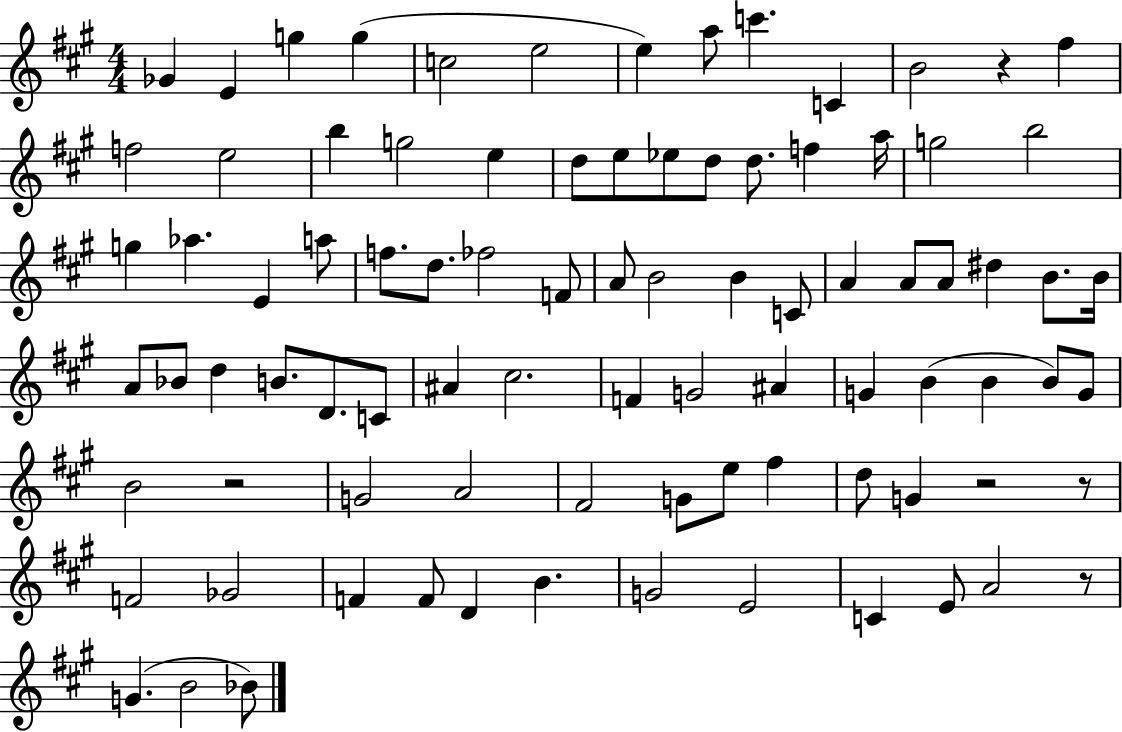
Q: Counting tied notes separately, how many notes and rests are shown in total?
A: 88